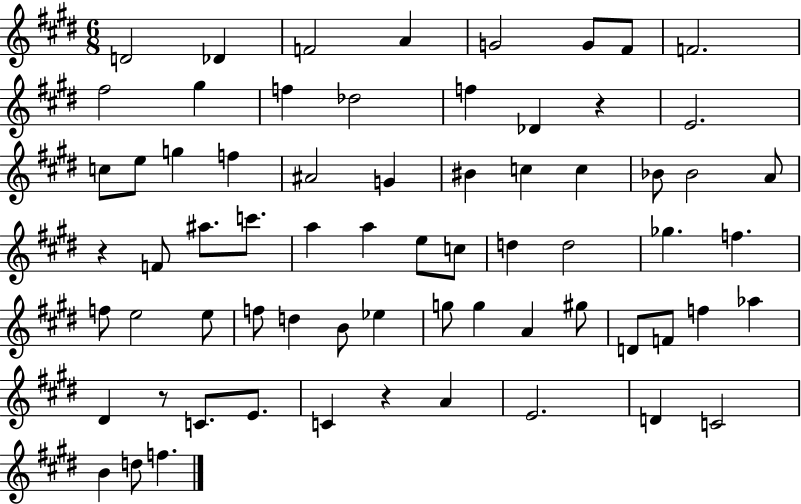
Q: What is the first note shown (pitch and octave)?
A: D4